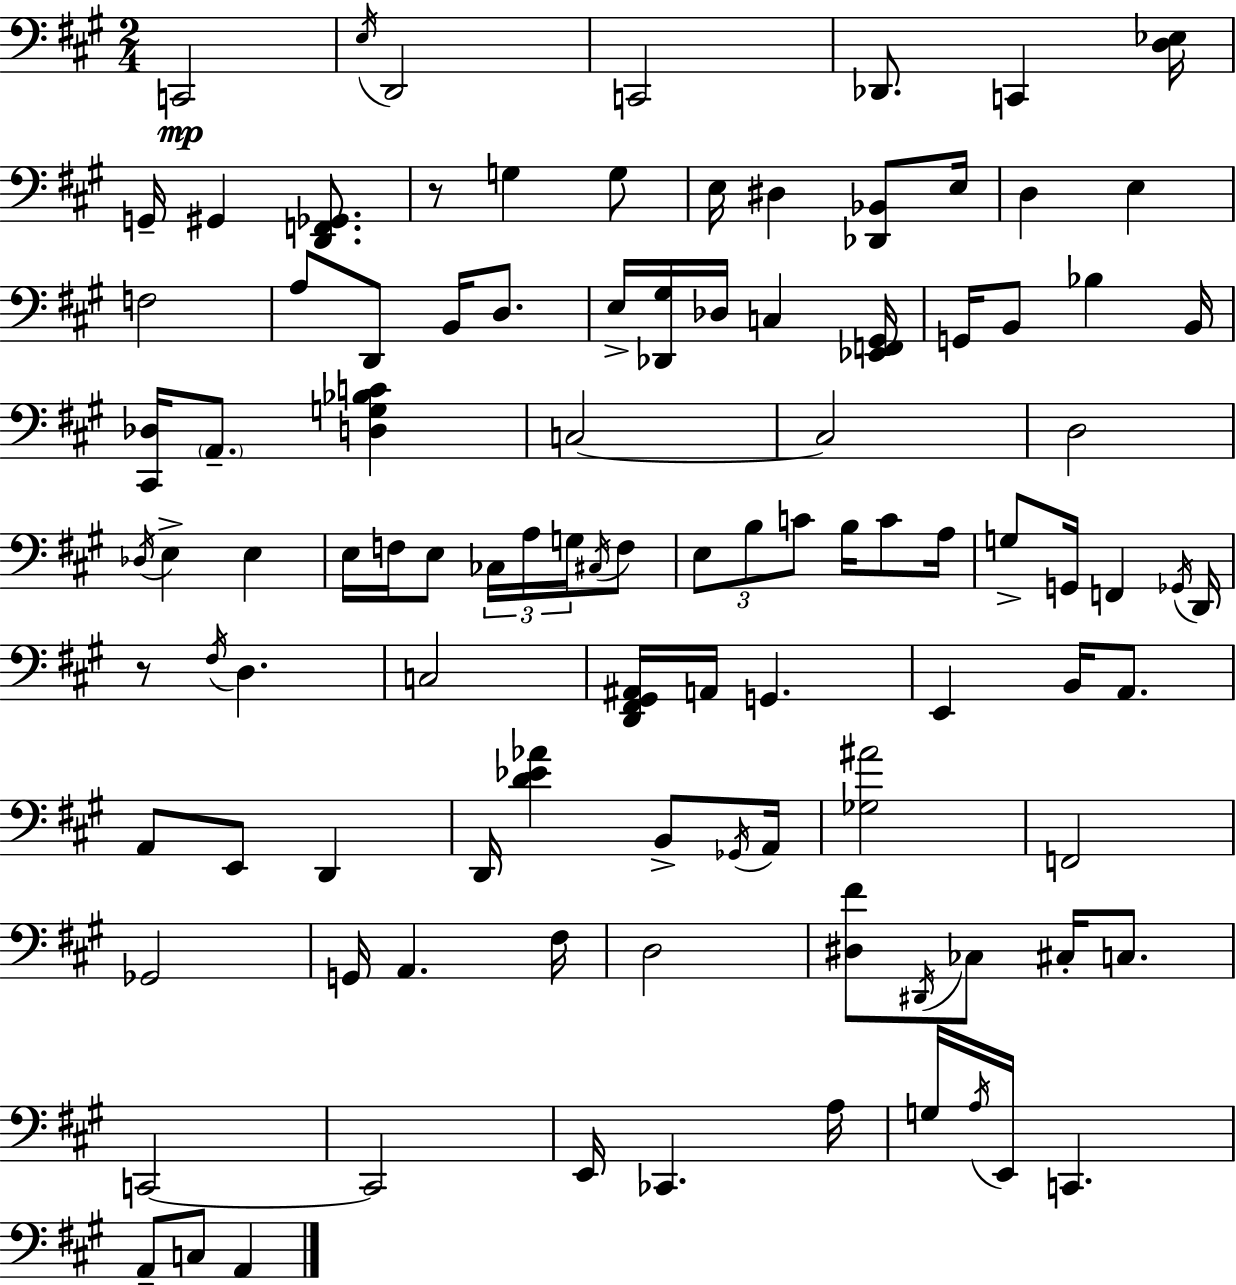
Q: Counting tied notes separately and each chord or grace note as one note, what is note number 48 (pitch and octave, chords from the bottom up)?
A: C#3